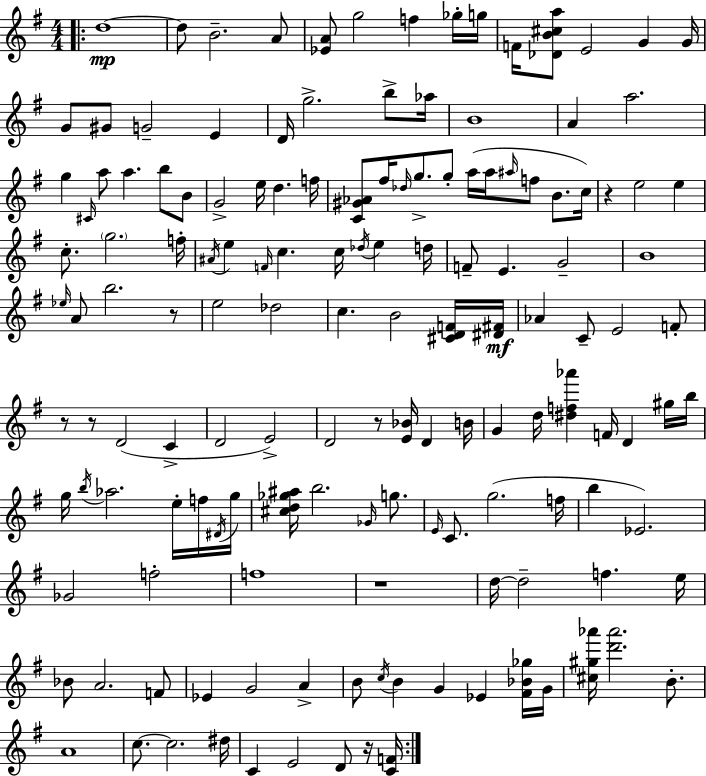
X:1
T:
M:4/4
L:1/8
K:G
|: !mp!d8- | d !tenuto!B6 A | [_EA] g4 =f2 ._g/2 =g/2 | =F/2 [_DB^ca] E4 G2 G/2 |
G ^G !tenuto!=G4 E2 | D/2 !accent!g6 !accent!b _a/2 | B8 | A2 a6 |
g2 {^C/2} a a3 b B | !accent!G4 e/2 d3 =f/2 | [C^G_A] f/2 {_d/2} !accent!=g3/2 .=g (=a/2 =a/2 {^a/2} =f B3/2 c/2) | z2 e4 e2 |
.c3/2 g6 .=f/2 | {/^A/2} e2 {=F/2} c3 c/2 {/_d/2} e2 =d/2 | !tenuto!=F E3 !tenuto!G4 | B8 |
{_e/2} A b6 z | e4 _d4 | c3 B4 [^CD=F]/2 !mf![^D^F]/2 | _A2 !tenuto!C E4 .=F |
z z (D4 !accent!C2 | D4 !accent!E4) | D4 z [E_B]/2 D2 =B/2 | G2 d/2 [^d=f_a']2 =F/2 =D2 ^g/2 b/2 |
g/2 {/b/2} _a6 .e/2 =f/2 {/^D/2} g/2 | [^cd_g^a]/2 b6 {_G/2} =g3/2 | {E/2} C3/2 (g6 =f/2 | b2 _E6) |
_G4 .=f4 | =f8 | z8 | d/2- !tenuto!d4 =f3 e/2 |
_B A6 =F | _E2 G4 !accent!A2 | B {/c/2} B2 G2 _E2 [F_B_g]/2 =G/2 | [^c^g_a']/2 [d'_a']6 .B3/2 |
A8 | c3/2- c6 ^d/2 | C2 E4 D z/2 [C=F]/2 :|